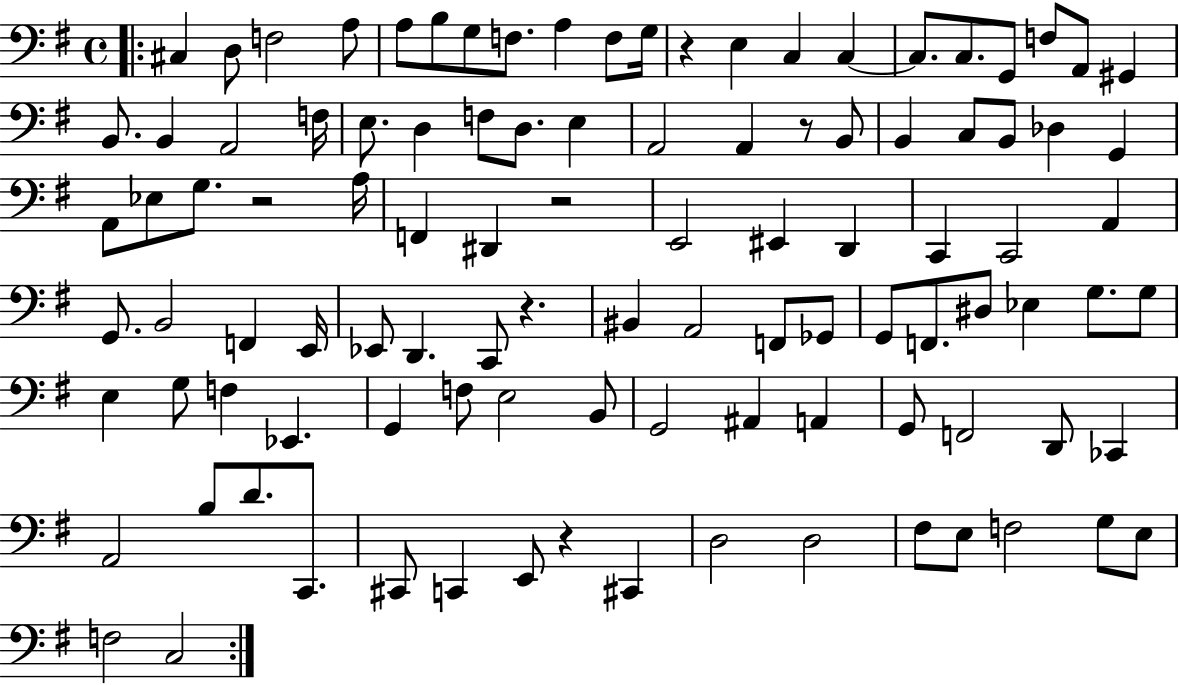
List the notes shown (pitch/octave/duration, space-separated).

C#3/q D3/e F3/h A3/e A3/e B3/e G3/e F3/e. A3/q F3/e G3/s R/q E3/q C3/q C3/q C3/e. C3/e. G2/e F3/e A2/e G#2/q B2/e. B2/q A2/h F3/s E3/e. D3/q F3/e D3/e. E3/q A2/h A2/q R/e B2/e B2/q C3/e B2/e Db3/q G2/q A2/e Eb3/e G3/e. R/h A3/s F2/q D#2/q R/h E2/h E#2/q D2/q C2/q C2/h A2/q G2/e. B2/h F2/q E2/s Eb2/e D2/q. C2/e R/q. B#2/q A2/h F2/e Gb2/e G2/e F2/e. D#3/e Eb3/q G3/e. G3/e E3/q G3/e F3/q Eb2/q. G2/q F3/e E3/h B2/e G2/h A#2/q A2/q G2/e F2/h D2/e Cb2/q A2/h B3/e D4/e. C2/e. C#2/e C2/q E2/e R/q C#2/q D3/h D3/h F#3/e E3/e F3/h G3/e E3/e F3/h C3/h